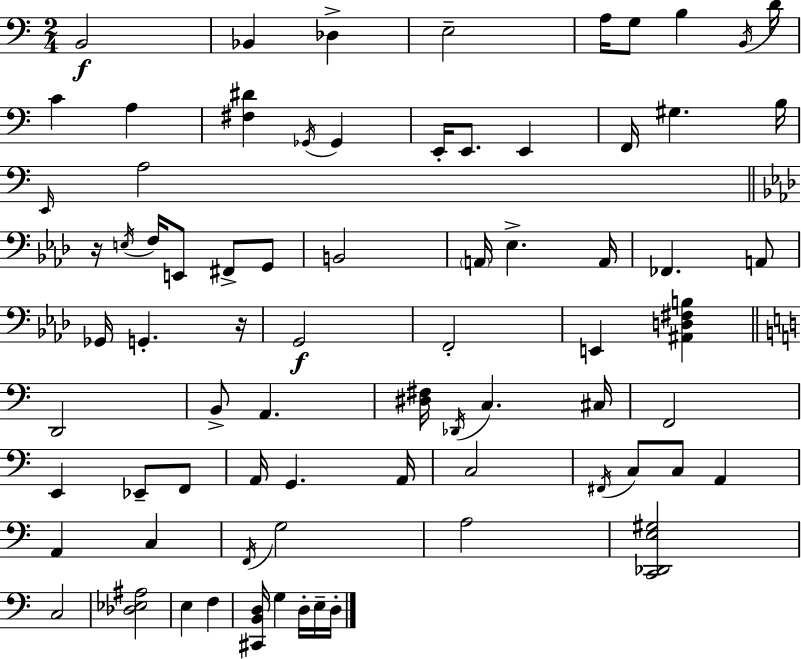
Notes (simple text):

B2/h Bb2/q Db3/q E3/h A3/s G3/e B3/q {B2/s} D4/s C4/q A3/q [F#3,D#4]/q {Gb2/s} Gb2/q E2/s E2/e. E2/q F2/s G#3/q. B3/s {E2/s} A3/h R/s {E3/s} F3/s E2/e F#2/e G2/e B2/h A2/s Eb3/q. A2/s Fb2/q. A2/e Gb2/s G2/q. R/s G2/h F2/h E2/q [A#2,D3,F#3,B3]/q D2/h B2/e A2/q. [D#3,F#3]/s {Db2/s} C3/q. C#3/s F2/h E2/q Eb2/e F2/e A2/s G2/q. A2/s C3/h {F#2/s} C3/e C3/e A2/q A2/q C3/q {F2/s} G3/h A3/h [C2,Db2,E3,G#3]/h C3/h [Db3,Eb3,A#3]/h E3/q F3/q [C#2,B2,D3]/s G3/q D3/s E3/s D3/s